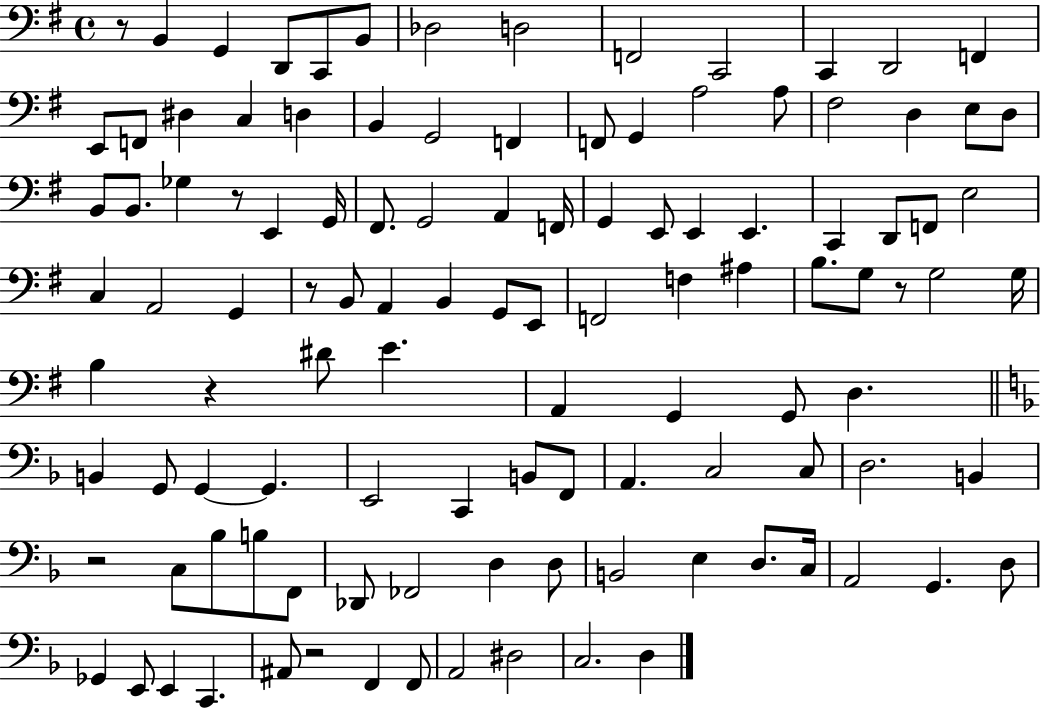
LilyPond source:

{
  \clef bass
  \time 4/4
  \defaultTimeSignature
  \key g \major
  r8 b,4 g,4 d,8 c,8 b,8 | des2 d2 | f,2 c,2 | c,4 d,2 f,4 | \break e,8 f,8 dis4 c4 d4 | b,4 g,2 f,4 | f,8 g,4 a2 a8 | fis2 d4 e8 d8 | \break b,8 b,8. ges4 r8 e,4 g,16 | fis,8. g,2 a,4 f,16 | g,4 e,8 e,4 e,4. | c,4 d,8 f,8 e2 | \break c4 a,2 g,4 | r8 b,8 a,4 b,4 g,8 e,8 | f,2 f4 ais4 | b8. g8 r8 g2 g16 | \break b4 r4 dis'8 e'4. | a,4 g,4 g,8 d4. | \bar "||" \break \key f \major b,4 g,8 g,4~ g,4. | e,2 c,4 b,8 f,8 | a,4. c2 c8 | d2. b,4 | \break r2 c8 bes8 b8 f,8 | des,8 fes,2 d4 d8 | b,2 e4 d8. c16 | a,2 g,4. d8 | \break ges,4 e,8 e,4 c,4. | ais,8 r2 f,4 f,8 | a,2 dis2 | c2. d4 | \break \bar "|."
}